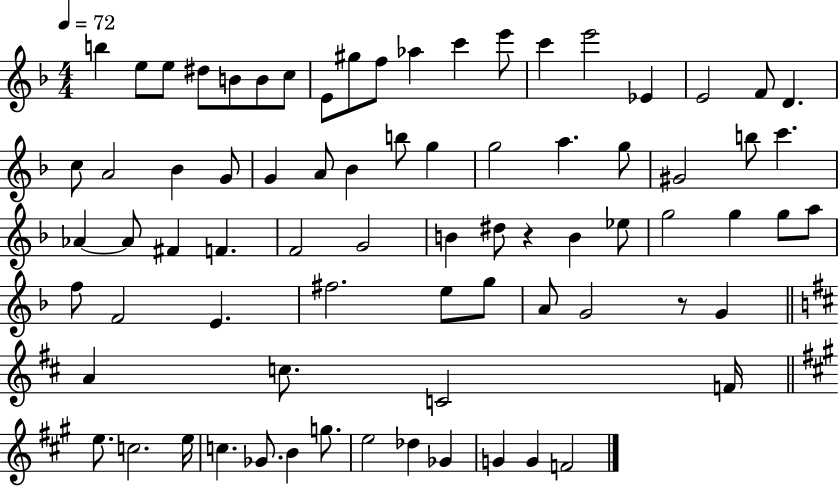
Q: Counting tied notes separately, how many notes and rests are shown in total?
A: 76